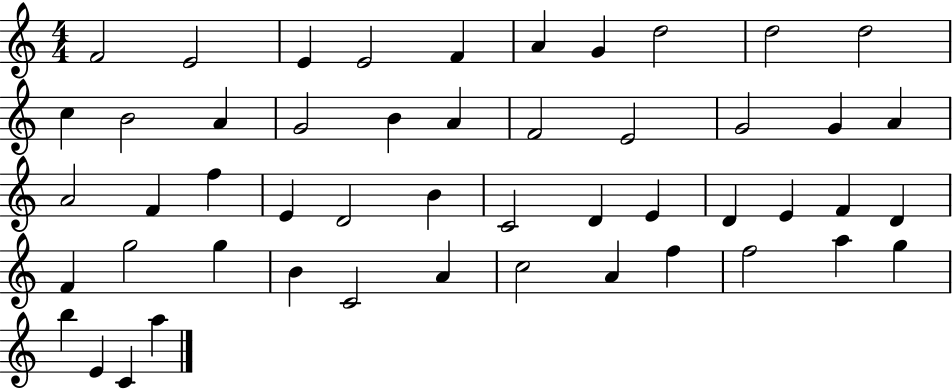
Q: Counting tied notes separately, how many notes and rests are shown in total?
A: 50